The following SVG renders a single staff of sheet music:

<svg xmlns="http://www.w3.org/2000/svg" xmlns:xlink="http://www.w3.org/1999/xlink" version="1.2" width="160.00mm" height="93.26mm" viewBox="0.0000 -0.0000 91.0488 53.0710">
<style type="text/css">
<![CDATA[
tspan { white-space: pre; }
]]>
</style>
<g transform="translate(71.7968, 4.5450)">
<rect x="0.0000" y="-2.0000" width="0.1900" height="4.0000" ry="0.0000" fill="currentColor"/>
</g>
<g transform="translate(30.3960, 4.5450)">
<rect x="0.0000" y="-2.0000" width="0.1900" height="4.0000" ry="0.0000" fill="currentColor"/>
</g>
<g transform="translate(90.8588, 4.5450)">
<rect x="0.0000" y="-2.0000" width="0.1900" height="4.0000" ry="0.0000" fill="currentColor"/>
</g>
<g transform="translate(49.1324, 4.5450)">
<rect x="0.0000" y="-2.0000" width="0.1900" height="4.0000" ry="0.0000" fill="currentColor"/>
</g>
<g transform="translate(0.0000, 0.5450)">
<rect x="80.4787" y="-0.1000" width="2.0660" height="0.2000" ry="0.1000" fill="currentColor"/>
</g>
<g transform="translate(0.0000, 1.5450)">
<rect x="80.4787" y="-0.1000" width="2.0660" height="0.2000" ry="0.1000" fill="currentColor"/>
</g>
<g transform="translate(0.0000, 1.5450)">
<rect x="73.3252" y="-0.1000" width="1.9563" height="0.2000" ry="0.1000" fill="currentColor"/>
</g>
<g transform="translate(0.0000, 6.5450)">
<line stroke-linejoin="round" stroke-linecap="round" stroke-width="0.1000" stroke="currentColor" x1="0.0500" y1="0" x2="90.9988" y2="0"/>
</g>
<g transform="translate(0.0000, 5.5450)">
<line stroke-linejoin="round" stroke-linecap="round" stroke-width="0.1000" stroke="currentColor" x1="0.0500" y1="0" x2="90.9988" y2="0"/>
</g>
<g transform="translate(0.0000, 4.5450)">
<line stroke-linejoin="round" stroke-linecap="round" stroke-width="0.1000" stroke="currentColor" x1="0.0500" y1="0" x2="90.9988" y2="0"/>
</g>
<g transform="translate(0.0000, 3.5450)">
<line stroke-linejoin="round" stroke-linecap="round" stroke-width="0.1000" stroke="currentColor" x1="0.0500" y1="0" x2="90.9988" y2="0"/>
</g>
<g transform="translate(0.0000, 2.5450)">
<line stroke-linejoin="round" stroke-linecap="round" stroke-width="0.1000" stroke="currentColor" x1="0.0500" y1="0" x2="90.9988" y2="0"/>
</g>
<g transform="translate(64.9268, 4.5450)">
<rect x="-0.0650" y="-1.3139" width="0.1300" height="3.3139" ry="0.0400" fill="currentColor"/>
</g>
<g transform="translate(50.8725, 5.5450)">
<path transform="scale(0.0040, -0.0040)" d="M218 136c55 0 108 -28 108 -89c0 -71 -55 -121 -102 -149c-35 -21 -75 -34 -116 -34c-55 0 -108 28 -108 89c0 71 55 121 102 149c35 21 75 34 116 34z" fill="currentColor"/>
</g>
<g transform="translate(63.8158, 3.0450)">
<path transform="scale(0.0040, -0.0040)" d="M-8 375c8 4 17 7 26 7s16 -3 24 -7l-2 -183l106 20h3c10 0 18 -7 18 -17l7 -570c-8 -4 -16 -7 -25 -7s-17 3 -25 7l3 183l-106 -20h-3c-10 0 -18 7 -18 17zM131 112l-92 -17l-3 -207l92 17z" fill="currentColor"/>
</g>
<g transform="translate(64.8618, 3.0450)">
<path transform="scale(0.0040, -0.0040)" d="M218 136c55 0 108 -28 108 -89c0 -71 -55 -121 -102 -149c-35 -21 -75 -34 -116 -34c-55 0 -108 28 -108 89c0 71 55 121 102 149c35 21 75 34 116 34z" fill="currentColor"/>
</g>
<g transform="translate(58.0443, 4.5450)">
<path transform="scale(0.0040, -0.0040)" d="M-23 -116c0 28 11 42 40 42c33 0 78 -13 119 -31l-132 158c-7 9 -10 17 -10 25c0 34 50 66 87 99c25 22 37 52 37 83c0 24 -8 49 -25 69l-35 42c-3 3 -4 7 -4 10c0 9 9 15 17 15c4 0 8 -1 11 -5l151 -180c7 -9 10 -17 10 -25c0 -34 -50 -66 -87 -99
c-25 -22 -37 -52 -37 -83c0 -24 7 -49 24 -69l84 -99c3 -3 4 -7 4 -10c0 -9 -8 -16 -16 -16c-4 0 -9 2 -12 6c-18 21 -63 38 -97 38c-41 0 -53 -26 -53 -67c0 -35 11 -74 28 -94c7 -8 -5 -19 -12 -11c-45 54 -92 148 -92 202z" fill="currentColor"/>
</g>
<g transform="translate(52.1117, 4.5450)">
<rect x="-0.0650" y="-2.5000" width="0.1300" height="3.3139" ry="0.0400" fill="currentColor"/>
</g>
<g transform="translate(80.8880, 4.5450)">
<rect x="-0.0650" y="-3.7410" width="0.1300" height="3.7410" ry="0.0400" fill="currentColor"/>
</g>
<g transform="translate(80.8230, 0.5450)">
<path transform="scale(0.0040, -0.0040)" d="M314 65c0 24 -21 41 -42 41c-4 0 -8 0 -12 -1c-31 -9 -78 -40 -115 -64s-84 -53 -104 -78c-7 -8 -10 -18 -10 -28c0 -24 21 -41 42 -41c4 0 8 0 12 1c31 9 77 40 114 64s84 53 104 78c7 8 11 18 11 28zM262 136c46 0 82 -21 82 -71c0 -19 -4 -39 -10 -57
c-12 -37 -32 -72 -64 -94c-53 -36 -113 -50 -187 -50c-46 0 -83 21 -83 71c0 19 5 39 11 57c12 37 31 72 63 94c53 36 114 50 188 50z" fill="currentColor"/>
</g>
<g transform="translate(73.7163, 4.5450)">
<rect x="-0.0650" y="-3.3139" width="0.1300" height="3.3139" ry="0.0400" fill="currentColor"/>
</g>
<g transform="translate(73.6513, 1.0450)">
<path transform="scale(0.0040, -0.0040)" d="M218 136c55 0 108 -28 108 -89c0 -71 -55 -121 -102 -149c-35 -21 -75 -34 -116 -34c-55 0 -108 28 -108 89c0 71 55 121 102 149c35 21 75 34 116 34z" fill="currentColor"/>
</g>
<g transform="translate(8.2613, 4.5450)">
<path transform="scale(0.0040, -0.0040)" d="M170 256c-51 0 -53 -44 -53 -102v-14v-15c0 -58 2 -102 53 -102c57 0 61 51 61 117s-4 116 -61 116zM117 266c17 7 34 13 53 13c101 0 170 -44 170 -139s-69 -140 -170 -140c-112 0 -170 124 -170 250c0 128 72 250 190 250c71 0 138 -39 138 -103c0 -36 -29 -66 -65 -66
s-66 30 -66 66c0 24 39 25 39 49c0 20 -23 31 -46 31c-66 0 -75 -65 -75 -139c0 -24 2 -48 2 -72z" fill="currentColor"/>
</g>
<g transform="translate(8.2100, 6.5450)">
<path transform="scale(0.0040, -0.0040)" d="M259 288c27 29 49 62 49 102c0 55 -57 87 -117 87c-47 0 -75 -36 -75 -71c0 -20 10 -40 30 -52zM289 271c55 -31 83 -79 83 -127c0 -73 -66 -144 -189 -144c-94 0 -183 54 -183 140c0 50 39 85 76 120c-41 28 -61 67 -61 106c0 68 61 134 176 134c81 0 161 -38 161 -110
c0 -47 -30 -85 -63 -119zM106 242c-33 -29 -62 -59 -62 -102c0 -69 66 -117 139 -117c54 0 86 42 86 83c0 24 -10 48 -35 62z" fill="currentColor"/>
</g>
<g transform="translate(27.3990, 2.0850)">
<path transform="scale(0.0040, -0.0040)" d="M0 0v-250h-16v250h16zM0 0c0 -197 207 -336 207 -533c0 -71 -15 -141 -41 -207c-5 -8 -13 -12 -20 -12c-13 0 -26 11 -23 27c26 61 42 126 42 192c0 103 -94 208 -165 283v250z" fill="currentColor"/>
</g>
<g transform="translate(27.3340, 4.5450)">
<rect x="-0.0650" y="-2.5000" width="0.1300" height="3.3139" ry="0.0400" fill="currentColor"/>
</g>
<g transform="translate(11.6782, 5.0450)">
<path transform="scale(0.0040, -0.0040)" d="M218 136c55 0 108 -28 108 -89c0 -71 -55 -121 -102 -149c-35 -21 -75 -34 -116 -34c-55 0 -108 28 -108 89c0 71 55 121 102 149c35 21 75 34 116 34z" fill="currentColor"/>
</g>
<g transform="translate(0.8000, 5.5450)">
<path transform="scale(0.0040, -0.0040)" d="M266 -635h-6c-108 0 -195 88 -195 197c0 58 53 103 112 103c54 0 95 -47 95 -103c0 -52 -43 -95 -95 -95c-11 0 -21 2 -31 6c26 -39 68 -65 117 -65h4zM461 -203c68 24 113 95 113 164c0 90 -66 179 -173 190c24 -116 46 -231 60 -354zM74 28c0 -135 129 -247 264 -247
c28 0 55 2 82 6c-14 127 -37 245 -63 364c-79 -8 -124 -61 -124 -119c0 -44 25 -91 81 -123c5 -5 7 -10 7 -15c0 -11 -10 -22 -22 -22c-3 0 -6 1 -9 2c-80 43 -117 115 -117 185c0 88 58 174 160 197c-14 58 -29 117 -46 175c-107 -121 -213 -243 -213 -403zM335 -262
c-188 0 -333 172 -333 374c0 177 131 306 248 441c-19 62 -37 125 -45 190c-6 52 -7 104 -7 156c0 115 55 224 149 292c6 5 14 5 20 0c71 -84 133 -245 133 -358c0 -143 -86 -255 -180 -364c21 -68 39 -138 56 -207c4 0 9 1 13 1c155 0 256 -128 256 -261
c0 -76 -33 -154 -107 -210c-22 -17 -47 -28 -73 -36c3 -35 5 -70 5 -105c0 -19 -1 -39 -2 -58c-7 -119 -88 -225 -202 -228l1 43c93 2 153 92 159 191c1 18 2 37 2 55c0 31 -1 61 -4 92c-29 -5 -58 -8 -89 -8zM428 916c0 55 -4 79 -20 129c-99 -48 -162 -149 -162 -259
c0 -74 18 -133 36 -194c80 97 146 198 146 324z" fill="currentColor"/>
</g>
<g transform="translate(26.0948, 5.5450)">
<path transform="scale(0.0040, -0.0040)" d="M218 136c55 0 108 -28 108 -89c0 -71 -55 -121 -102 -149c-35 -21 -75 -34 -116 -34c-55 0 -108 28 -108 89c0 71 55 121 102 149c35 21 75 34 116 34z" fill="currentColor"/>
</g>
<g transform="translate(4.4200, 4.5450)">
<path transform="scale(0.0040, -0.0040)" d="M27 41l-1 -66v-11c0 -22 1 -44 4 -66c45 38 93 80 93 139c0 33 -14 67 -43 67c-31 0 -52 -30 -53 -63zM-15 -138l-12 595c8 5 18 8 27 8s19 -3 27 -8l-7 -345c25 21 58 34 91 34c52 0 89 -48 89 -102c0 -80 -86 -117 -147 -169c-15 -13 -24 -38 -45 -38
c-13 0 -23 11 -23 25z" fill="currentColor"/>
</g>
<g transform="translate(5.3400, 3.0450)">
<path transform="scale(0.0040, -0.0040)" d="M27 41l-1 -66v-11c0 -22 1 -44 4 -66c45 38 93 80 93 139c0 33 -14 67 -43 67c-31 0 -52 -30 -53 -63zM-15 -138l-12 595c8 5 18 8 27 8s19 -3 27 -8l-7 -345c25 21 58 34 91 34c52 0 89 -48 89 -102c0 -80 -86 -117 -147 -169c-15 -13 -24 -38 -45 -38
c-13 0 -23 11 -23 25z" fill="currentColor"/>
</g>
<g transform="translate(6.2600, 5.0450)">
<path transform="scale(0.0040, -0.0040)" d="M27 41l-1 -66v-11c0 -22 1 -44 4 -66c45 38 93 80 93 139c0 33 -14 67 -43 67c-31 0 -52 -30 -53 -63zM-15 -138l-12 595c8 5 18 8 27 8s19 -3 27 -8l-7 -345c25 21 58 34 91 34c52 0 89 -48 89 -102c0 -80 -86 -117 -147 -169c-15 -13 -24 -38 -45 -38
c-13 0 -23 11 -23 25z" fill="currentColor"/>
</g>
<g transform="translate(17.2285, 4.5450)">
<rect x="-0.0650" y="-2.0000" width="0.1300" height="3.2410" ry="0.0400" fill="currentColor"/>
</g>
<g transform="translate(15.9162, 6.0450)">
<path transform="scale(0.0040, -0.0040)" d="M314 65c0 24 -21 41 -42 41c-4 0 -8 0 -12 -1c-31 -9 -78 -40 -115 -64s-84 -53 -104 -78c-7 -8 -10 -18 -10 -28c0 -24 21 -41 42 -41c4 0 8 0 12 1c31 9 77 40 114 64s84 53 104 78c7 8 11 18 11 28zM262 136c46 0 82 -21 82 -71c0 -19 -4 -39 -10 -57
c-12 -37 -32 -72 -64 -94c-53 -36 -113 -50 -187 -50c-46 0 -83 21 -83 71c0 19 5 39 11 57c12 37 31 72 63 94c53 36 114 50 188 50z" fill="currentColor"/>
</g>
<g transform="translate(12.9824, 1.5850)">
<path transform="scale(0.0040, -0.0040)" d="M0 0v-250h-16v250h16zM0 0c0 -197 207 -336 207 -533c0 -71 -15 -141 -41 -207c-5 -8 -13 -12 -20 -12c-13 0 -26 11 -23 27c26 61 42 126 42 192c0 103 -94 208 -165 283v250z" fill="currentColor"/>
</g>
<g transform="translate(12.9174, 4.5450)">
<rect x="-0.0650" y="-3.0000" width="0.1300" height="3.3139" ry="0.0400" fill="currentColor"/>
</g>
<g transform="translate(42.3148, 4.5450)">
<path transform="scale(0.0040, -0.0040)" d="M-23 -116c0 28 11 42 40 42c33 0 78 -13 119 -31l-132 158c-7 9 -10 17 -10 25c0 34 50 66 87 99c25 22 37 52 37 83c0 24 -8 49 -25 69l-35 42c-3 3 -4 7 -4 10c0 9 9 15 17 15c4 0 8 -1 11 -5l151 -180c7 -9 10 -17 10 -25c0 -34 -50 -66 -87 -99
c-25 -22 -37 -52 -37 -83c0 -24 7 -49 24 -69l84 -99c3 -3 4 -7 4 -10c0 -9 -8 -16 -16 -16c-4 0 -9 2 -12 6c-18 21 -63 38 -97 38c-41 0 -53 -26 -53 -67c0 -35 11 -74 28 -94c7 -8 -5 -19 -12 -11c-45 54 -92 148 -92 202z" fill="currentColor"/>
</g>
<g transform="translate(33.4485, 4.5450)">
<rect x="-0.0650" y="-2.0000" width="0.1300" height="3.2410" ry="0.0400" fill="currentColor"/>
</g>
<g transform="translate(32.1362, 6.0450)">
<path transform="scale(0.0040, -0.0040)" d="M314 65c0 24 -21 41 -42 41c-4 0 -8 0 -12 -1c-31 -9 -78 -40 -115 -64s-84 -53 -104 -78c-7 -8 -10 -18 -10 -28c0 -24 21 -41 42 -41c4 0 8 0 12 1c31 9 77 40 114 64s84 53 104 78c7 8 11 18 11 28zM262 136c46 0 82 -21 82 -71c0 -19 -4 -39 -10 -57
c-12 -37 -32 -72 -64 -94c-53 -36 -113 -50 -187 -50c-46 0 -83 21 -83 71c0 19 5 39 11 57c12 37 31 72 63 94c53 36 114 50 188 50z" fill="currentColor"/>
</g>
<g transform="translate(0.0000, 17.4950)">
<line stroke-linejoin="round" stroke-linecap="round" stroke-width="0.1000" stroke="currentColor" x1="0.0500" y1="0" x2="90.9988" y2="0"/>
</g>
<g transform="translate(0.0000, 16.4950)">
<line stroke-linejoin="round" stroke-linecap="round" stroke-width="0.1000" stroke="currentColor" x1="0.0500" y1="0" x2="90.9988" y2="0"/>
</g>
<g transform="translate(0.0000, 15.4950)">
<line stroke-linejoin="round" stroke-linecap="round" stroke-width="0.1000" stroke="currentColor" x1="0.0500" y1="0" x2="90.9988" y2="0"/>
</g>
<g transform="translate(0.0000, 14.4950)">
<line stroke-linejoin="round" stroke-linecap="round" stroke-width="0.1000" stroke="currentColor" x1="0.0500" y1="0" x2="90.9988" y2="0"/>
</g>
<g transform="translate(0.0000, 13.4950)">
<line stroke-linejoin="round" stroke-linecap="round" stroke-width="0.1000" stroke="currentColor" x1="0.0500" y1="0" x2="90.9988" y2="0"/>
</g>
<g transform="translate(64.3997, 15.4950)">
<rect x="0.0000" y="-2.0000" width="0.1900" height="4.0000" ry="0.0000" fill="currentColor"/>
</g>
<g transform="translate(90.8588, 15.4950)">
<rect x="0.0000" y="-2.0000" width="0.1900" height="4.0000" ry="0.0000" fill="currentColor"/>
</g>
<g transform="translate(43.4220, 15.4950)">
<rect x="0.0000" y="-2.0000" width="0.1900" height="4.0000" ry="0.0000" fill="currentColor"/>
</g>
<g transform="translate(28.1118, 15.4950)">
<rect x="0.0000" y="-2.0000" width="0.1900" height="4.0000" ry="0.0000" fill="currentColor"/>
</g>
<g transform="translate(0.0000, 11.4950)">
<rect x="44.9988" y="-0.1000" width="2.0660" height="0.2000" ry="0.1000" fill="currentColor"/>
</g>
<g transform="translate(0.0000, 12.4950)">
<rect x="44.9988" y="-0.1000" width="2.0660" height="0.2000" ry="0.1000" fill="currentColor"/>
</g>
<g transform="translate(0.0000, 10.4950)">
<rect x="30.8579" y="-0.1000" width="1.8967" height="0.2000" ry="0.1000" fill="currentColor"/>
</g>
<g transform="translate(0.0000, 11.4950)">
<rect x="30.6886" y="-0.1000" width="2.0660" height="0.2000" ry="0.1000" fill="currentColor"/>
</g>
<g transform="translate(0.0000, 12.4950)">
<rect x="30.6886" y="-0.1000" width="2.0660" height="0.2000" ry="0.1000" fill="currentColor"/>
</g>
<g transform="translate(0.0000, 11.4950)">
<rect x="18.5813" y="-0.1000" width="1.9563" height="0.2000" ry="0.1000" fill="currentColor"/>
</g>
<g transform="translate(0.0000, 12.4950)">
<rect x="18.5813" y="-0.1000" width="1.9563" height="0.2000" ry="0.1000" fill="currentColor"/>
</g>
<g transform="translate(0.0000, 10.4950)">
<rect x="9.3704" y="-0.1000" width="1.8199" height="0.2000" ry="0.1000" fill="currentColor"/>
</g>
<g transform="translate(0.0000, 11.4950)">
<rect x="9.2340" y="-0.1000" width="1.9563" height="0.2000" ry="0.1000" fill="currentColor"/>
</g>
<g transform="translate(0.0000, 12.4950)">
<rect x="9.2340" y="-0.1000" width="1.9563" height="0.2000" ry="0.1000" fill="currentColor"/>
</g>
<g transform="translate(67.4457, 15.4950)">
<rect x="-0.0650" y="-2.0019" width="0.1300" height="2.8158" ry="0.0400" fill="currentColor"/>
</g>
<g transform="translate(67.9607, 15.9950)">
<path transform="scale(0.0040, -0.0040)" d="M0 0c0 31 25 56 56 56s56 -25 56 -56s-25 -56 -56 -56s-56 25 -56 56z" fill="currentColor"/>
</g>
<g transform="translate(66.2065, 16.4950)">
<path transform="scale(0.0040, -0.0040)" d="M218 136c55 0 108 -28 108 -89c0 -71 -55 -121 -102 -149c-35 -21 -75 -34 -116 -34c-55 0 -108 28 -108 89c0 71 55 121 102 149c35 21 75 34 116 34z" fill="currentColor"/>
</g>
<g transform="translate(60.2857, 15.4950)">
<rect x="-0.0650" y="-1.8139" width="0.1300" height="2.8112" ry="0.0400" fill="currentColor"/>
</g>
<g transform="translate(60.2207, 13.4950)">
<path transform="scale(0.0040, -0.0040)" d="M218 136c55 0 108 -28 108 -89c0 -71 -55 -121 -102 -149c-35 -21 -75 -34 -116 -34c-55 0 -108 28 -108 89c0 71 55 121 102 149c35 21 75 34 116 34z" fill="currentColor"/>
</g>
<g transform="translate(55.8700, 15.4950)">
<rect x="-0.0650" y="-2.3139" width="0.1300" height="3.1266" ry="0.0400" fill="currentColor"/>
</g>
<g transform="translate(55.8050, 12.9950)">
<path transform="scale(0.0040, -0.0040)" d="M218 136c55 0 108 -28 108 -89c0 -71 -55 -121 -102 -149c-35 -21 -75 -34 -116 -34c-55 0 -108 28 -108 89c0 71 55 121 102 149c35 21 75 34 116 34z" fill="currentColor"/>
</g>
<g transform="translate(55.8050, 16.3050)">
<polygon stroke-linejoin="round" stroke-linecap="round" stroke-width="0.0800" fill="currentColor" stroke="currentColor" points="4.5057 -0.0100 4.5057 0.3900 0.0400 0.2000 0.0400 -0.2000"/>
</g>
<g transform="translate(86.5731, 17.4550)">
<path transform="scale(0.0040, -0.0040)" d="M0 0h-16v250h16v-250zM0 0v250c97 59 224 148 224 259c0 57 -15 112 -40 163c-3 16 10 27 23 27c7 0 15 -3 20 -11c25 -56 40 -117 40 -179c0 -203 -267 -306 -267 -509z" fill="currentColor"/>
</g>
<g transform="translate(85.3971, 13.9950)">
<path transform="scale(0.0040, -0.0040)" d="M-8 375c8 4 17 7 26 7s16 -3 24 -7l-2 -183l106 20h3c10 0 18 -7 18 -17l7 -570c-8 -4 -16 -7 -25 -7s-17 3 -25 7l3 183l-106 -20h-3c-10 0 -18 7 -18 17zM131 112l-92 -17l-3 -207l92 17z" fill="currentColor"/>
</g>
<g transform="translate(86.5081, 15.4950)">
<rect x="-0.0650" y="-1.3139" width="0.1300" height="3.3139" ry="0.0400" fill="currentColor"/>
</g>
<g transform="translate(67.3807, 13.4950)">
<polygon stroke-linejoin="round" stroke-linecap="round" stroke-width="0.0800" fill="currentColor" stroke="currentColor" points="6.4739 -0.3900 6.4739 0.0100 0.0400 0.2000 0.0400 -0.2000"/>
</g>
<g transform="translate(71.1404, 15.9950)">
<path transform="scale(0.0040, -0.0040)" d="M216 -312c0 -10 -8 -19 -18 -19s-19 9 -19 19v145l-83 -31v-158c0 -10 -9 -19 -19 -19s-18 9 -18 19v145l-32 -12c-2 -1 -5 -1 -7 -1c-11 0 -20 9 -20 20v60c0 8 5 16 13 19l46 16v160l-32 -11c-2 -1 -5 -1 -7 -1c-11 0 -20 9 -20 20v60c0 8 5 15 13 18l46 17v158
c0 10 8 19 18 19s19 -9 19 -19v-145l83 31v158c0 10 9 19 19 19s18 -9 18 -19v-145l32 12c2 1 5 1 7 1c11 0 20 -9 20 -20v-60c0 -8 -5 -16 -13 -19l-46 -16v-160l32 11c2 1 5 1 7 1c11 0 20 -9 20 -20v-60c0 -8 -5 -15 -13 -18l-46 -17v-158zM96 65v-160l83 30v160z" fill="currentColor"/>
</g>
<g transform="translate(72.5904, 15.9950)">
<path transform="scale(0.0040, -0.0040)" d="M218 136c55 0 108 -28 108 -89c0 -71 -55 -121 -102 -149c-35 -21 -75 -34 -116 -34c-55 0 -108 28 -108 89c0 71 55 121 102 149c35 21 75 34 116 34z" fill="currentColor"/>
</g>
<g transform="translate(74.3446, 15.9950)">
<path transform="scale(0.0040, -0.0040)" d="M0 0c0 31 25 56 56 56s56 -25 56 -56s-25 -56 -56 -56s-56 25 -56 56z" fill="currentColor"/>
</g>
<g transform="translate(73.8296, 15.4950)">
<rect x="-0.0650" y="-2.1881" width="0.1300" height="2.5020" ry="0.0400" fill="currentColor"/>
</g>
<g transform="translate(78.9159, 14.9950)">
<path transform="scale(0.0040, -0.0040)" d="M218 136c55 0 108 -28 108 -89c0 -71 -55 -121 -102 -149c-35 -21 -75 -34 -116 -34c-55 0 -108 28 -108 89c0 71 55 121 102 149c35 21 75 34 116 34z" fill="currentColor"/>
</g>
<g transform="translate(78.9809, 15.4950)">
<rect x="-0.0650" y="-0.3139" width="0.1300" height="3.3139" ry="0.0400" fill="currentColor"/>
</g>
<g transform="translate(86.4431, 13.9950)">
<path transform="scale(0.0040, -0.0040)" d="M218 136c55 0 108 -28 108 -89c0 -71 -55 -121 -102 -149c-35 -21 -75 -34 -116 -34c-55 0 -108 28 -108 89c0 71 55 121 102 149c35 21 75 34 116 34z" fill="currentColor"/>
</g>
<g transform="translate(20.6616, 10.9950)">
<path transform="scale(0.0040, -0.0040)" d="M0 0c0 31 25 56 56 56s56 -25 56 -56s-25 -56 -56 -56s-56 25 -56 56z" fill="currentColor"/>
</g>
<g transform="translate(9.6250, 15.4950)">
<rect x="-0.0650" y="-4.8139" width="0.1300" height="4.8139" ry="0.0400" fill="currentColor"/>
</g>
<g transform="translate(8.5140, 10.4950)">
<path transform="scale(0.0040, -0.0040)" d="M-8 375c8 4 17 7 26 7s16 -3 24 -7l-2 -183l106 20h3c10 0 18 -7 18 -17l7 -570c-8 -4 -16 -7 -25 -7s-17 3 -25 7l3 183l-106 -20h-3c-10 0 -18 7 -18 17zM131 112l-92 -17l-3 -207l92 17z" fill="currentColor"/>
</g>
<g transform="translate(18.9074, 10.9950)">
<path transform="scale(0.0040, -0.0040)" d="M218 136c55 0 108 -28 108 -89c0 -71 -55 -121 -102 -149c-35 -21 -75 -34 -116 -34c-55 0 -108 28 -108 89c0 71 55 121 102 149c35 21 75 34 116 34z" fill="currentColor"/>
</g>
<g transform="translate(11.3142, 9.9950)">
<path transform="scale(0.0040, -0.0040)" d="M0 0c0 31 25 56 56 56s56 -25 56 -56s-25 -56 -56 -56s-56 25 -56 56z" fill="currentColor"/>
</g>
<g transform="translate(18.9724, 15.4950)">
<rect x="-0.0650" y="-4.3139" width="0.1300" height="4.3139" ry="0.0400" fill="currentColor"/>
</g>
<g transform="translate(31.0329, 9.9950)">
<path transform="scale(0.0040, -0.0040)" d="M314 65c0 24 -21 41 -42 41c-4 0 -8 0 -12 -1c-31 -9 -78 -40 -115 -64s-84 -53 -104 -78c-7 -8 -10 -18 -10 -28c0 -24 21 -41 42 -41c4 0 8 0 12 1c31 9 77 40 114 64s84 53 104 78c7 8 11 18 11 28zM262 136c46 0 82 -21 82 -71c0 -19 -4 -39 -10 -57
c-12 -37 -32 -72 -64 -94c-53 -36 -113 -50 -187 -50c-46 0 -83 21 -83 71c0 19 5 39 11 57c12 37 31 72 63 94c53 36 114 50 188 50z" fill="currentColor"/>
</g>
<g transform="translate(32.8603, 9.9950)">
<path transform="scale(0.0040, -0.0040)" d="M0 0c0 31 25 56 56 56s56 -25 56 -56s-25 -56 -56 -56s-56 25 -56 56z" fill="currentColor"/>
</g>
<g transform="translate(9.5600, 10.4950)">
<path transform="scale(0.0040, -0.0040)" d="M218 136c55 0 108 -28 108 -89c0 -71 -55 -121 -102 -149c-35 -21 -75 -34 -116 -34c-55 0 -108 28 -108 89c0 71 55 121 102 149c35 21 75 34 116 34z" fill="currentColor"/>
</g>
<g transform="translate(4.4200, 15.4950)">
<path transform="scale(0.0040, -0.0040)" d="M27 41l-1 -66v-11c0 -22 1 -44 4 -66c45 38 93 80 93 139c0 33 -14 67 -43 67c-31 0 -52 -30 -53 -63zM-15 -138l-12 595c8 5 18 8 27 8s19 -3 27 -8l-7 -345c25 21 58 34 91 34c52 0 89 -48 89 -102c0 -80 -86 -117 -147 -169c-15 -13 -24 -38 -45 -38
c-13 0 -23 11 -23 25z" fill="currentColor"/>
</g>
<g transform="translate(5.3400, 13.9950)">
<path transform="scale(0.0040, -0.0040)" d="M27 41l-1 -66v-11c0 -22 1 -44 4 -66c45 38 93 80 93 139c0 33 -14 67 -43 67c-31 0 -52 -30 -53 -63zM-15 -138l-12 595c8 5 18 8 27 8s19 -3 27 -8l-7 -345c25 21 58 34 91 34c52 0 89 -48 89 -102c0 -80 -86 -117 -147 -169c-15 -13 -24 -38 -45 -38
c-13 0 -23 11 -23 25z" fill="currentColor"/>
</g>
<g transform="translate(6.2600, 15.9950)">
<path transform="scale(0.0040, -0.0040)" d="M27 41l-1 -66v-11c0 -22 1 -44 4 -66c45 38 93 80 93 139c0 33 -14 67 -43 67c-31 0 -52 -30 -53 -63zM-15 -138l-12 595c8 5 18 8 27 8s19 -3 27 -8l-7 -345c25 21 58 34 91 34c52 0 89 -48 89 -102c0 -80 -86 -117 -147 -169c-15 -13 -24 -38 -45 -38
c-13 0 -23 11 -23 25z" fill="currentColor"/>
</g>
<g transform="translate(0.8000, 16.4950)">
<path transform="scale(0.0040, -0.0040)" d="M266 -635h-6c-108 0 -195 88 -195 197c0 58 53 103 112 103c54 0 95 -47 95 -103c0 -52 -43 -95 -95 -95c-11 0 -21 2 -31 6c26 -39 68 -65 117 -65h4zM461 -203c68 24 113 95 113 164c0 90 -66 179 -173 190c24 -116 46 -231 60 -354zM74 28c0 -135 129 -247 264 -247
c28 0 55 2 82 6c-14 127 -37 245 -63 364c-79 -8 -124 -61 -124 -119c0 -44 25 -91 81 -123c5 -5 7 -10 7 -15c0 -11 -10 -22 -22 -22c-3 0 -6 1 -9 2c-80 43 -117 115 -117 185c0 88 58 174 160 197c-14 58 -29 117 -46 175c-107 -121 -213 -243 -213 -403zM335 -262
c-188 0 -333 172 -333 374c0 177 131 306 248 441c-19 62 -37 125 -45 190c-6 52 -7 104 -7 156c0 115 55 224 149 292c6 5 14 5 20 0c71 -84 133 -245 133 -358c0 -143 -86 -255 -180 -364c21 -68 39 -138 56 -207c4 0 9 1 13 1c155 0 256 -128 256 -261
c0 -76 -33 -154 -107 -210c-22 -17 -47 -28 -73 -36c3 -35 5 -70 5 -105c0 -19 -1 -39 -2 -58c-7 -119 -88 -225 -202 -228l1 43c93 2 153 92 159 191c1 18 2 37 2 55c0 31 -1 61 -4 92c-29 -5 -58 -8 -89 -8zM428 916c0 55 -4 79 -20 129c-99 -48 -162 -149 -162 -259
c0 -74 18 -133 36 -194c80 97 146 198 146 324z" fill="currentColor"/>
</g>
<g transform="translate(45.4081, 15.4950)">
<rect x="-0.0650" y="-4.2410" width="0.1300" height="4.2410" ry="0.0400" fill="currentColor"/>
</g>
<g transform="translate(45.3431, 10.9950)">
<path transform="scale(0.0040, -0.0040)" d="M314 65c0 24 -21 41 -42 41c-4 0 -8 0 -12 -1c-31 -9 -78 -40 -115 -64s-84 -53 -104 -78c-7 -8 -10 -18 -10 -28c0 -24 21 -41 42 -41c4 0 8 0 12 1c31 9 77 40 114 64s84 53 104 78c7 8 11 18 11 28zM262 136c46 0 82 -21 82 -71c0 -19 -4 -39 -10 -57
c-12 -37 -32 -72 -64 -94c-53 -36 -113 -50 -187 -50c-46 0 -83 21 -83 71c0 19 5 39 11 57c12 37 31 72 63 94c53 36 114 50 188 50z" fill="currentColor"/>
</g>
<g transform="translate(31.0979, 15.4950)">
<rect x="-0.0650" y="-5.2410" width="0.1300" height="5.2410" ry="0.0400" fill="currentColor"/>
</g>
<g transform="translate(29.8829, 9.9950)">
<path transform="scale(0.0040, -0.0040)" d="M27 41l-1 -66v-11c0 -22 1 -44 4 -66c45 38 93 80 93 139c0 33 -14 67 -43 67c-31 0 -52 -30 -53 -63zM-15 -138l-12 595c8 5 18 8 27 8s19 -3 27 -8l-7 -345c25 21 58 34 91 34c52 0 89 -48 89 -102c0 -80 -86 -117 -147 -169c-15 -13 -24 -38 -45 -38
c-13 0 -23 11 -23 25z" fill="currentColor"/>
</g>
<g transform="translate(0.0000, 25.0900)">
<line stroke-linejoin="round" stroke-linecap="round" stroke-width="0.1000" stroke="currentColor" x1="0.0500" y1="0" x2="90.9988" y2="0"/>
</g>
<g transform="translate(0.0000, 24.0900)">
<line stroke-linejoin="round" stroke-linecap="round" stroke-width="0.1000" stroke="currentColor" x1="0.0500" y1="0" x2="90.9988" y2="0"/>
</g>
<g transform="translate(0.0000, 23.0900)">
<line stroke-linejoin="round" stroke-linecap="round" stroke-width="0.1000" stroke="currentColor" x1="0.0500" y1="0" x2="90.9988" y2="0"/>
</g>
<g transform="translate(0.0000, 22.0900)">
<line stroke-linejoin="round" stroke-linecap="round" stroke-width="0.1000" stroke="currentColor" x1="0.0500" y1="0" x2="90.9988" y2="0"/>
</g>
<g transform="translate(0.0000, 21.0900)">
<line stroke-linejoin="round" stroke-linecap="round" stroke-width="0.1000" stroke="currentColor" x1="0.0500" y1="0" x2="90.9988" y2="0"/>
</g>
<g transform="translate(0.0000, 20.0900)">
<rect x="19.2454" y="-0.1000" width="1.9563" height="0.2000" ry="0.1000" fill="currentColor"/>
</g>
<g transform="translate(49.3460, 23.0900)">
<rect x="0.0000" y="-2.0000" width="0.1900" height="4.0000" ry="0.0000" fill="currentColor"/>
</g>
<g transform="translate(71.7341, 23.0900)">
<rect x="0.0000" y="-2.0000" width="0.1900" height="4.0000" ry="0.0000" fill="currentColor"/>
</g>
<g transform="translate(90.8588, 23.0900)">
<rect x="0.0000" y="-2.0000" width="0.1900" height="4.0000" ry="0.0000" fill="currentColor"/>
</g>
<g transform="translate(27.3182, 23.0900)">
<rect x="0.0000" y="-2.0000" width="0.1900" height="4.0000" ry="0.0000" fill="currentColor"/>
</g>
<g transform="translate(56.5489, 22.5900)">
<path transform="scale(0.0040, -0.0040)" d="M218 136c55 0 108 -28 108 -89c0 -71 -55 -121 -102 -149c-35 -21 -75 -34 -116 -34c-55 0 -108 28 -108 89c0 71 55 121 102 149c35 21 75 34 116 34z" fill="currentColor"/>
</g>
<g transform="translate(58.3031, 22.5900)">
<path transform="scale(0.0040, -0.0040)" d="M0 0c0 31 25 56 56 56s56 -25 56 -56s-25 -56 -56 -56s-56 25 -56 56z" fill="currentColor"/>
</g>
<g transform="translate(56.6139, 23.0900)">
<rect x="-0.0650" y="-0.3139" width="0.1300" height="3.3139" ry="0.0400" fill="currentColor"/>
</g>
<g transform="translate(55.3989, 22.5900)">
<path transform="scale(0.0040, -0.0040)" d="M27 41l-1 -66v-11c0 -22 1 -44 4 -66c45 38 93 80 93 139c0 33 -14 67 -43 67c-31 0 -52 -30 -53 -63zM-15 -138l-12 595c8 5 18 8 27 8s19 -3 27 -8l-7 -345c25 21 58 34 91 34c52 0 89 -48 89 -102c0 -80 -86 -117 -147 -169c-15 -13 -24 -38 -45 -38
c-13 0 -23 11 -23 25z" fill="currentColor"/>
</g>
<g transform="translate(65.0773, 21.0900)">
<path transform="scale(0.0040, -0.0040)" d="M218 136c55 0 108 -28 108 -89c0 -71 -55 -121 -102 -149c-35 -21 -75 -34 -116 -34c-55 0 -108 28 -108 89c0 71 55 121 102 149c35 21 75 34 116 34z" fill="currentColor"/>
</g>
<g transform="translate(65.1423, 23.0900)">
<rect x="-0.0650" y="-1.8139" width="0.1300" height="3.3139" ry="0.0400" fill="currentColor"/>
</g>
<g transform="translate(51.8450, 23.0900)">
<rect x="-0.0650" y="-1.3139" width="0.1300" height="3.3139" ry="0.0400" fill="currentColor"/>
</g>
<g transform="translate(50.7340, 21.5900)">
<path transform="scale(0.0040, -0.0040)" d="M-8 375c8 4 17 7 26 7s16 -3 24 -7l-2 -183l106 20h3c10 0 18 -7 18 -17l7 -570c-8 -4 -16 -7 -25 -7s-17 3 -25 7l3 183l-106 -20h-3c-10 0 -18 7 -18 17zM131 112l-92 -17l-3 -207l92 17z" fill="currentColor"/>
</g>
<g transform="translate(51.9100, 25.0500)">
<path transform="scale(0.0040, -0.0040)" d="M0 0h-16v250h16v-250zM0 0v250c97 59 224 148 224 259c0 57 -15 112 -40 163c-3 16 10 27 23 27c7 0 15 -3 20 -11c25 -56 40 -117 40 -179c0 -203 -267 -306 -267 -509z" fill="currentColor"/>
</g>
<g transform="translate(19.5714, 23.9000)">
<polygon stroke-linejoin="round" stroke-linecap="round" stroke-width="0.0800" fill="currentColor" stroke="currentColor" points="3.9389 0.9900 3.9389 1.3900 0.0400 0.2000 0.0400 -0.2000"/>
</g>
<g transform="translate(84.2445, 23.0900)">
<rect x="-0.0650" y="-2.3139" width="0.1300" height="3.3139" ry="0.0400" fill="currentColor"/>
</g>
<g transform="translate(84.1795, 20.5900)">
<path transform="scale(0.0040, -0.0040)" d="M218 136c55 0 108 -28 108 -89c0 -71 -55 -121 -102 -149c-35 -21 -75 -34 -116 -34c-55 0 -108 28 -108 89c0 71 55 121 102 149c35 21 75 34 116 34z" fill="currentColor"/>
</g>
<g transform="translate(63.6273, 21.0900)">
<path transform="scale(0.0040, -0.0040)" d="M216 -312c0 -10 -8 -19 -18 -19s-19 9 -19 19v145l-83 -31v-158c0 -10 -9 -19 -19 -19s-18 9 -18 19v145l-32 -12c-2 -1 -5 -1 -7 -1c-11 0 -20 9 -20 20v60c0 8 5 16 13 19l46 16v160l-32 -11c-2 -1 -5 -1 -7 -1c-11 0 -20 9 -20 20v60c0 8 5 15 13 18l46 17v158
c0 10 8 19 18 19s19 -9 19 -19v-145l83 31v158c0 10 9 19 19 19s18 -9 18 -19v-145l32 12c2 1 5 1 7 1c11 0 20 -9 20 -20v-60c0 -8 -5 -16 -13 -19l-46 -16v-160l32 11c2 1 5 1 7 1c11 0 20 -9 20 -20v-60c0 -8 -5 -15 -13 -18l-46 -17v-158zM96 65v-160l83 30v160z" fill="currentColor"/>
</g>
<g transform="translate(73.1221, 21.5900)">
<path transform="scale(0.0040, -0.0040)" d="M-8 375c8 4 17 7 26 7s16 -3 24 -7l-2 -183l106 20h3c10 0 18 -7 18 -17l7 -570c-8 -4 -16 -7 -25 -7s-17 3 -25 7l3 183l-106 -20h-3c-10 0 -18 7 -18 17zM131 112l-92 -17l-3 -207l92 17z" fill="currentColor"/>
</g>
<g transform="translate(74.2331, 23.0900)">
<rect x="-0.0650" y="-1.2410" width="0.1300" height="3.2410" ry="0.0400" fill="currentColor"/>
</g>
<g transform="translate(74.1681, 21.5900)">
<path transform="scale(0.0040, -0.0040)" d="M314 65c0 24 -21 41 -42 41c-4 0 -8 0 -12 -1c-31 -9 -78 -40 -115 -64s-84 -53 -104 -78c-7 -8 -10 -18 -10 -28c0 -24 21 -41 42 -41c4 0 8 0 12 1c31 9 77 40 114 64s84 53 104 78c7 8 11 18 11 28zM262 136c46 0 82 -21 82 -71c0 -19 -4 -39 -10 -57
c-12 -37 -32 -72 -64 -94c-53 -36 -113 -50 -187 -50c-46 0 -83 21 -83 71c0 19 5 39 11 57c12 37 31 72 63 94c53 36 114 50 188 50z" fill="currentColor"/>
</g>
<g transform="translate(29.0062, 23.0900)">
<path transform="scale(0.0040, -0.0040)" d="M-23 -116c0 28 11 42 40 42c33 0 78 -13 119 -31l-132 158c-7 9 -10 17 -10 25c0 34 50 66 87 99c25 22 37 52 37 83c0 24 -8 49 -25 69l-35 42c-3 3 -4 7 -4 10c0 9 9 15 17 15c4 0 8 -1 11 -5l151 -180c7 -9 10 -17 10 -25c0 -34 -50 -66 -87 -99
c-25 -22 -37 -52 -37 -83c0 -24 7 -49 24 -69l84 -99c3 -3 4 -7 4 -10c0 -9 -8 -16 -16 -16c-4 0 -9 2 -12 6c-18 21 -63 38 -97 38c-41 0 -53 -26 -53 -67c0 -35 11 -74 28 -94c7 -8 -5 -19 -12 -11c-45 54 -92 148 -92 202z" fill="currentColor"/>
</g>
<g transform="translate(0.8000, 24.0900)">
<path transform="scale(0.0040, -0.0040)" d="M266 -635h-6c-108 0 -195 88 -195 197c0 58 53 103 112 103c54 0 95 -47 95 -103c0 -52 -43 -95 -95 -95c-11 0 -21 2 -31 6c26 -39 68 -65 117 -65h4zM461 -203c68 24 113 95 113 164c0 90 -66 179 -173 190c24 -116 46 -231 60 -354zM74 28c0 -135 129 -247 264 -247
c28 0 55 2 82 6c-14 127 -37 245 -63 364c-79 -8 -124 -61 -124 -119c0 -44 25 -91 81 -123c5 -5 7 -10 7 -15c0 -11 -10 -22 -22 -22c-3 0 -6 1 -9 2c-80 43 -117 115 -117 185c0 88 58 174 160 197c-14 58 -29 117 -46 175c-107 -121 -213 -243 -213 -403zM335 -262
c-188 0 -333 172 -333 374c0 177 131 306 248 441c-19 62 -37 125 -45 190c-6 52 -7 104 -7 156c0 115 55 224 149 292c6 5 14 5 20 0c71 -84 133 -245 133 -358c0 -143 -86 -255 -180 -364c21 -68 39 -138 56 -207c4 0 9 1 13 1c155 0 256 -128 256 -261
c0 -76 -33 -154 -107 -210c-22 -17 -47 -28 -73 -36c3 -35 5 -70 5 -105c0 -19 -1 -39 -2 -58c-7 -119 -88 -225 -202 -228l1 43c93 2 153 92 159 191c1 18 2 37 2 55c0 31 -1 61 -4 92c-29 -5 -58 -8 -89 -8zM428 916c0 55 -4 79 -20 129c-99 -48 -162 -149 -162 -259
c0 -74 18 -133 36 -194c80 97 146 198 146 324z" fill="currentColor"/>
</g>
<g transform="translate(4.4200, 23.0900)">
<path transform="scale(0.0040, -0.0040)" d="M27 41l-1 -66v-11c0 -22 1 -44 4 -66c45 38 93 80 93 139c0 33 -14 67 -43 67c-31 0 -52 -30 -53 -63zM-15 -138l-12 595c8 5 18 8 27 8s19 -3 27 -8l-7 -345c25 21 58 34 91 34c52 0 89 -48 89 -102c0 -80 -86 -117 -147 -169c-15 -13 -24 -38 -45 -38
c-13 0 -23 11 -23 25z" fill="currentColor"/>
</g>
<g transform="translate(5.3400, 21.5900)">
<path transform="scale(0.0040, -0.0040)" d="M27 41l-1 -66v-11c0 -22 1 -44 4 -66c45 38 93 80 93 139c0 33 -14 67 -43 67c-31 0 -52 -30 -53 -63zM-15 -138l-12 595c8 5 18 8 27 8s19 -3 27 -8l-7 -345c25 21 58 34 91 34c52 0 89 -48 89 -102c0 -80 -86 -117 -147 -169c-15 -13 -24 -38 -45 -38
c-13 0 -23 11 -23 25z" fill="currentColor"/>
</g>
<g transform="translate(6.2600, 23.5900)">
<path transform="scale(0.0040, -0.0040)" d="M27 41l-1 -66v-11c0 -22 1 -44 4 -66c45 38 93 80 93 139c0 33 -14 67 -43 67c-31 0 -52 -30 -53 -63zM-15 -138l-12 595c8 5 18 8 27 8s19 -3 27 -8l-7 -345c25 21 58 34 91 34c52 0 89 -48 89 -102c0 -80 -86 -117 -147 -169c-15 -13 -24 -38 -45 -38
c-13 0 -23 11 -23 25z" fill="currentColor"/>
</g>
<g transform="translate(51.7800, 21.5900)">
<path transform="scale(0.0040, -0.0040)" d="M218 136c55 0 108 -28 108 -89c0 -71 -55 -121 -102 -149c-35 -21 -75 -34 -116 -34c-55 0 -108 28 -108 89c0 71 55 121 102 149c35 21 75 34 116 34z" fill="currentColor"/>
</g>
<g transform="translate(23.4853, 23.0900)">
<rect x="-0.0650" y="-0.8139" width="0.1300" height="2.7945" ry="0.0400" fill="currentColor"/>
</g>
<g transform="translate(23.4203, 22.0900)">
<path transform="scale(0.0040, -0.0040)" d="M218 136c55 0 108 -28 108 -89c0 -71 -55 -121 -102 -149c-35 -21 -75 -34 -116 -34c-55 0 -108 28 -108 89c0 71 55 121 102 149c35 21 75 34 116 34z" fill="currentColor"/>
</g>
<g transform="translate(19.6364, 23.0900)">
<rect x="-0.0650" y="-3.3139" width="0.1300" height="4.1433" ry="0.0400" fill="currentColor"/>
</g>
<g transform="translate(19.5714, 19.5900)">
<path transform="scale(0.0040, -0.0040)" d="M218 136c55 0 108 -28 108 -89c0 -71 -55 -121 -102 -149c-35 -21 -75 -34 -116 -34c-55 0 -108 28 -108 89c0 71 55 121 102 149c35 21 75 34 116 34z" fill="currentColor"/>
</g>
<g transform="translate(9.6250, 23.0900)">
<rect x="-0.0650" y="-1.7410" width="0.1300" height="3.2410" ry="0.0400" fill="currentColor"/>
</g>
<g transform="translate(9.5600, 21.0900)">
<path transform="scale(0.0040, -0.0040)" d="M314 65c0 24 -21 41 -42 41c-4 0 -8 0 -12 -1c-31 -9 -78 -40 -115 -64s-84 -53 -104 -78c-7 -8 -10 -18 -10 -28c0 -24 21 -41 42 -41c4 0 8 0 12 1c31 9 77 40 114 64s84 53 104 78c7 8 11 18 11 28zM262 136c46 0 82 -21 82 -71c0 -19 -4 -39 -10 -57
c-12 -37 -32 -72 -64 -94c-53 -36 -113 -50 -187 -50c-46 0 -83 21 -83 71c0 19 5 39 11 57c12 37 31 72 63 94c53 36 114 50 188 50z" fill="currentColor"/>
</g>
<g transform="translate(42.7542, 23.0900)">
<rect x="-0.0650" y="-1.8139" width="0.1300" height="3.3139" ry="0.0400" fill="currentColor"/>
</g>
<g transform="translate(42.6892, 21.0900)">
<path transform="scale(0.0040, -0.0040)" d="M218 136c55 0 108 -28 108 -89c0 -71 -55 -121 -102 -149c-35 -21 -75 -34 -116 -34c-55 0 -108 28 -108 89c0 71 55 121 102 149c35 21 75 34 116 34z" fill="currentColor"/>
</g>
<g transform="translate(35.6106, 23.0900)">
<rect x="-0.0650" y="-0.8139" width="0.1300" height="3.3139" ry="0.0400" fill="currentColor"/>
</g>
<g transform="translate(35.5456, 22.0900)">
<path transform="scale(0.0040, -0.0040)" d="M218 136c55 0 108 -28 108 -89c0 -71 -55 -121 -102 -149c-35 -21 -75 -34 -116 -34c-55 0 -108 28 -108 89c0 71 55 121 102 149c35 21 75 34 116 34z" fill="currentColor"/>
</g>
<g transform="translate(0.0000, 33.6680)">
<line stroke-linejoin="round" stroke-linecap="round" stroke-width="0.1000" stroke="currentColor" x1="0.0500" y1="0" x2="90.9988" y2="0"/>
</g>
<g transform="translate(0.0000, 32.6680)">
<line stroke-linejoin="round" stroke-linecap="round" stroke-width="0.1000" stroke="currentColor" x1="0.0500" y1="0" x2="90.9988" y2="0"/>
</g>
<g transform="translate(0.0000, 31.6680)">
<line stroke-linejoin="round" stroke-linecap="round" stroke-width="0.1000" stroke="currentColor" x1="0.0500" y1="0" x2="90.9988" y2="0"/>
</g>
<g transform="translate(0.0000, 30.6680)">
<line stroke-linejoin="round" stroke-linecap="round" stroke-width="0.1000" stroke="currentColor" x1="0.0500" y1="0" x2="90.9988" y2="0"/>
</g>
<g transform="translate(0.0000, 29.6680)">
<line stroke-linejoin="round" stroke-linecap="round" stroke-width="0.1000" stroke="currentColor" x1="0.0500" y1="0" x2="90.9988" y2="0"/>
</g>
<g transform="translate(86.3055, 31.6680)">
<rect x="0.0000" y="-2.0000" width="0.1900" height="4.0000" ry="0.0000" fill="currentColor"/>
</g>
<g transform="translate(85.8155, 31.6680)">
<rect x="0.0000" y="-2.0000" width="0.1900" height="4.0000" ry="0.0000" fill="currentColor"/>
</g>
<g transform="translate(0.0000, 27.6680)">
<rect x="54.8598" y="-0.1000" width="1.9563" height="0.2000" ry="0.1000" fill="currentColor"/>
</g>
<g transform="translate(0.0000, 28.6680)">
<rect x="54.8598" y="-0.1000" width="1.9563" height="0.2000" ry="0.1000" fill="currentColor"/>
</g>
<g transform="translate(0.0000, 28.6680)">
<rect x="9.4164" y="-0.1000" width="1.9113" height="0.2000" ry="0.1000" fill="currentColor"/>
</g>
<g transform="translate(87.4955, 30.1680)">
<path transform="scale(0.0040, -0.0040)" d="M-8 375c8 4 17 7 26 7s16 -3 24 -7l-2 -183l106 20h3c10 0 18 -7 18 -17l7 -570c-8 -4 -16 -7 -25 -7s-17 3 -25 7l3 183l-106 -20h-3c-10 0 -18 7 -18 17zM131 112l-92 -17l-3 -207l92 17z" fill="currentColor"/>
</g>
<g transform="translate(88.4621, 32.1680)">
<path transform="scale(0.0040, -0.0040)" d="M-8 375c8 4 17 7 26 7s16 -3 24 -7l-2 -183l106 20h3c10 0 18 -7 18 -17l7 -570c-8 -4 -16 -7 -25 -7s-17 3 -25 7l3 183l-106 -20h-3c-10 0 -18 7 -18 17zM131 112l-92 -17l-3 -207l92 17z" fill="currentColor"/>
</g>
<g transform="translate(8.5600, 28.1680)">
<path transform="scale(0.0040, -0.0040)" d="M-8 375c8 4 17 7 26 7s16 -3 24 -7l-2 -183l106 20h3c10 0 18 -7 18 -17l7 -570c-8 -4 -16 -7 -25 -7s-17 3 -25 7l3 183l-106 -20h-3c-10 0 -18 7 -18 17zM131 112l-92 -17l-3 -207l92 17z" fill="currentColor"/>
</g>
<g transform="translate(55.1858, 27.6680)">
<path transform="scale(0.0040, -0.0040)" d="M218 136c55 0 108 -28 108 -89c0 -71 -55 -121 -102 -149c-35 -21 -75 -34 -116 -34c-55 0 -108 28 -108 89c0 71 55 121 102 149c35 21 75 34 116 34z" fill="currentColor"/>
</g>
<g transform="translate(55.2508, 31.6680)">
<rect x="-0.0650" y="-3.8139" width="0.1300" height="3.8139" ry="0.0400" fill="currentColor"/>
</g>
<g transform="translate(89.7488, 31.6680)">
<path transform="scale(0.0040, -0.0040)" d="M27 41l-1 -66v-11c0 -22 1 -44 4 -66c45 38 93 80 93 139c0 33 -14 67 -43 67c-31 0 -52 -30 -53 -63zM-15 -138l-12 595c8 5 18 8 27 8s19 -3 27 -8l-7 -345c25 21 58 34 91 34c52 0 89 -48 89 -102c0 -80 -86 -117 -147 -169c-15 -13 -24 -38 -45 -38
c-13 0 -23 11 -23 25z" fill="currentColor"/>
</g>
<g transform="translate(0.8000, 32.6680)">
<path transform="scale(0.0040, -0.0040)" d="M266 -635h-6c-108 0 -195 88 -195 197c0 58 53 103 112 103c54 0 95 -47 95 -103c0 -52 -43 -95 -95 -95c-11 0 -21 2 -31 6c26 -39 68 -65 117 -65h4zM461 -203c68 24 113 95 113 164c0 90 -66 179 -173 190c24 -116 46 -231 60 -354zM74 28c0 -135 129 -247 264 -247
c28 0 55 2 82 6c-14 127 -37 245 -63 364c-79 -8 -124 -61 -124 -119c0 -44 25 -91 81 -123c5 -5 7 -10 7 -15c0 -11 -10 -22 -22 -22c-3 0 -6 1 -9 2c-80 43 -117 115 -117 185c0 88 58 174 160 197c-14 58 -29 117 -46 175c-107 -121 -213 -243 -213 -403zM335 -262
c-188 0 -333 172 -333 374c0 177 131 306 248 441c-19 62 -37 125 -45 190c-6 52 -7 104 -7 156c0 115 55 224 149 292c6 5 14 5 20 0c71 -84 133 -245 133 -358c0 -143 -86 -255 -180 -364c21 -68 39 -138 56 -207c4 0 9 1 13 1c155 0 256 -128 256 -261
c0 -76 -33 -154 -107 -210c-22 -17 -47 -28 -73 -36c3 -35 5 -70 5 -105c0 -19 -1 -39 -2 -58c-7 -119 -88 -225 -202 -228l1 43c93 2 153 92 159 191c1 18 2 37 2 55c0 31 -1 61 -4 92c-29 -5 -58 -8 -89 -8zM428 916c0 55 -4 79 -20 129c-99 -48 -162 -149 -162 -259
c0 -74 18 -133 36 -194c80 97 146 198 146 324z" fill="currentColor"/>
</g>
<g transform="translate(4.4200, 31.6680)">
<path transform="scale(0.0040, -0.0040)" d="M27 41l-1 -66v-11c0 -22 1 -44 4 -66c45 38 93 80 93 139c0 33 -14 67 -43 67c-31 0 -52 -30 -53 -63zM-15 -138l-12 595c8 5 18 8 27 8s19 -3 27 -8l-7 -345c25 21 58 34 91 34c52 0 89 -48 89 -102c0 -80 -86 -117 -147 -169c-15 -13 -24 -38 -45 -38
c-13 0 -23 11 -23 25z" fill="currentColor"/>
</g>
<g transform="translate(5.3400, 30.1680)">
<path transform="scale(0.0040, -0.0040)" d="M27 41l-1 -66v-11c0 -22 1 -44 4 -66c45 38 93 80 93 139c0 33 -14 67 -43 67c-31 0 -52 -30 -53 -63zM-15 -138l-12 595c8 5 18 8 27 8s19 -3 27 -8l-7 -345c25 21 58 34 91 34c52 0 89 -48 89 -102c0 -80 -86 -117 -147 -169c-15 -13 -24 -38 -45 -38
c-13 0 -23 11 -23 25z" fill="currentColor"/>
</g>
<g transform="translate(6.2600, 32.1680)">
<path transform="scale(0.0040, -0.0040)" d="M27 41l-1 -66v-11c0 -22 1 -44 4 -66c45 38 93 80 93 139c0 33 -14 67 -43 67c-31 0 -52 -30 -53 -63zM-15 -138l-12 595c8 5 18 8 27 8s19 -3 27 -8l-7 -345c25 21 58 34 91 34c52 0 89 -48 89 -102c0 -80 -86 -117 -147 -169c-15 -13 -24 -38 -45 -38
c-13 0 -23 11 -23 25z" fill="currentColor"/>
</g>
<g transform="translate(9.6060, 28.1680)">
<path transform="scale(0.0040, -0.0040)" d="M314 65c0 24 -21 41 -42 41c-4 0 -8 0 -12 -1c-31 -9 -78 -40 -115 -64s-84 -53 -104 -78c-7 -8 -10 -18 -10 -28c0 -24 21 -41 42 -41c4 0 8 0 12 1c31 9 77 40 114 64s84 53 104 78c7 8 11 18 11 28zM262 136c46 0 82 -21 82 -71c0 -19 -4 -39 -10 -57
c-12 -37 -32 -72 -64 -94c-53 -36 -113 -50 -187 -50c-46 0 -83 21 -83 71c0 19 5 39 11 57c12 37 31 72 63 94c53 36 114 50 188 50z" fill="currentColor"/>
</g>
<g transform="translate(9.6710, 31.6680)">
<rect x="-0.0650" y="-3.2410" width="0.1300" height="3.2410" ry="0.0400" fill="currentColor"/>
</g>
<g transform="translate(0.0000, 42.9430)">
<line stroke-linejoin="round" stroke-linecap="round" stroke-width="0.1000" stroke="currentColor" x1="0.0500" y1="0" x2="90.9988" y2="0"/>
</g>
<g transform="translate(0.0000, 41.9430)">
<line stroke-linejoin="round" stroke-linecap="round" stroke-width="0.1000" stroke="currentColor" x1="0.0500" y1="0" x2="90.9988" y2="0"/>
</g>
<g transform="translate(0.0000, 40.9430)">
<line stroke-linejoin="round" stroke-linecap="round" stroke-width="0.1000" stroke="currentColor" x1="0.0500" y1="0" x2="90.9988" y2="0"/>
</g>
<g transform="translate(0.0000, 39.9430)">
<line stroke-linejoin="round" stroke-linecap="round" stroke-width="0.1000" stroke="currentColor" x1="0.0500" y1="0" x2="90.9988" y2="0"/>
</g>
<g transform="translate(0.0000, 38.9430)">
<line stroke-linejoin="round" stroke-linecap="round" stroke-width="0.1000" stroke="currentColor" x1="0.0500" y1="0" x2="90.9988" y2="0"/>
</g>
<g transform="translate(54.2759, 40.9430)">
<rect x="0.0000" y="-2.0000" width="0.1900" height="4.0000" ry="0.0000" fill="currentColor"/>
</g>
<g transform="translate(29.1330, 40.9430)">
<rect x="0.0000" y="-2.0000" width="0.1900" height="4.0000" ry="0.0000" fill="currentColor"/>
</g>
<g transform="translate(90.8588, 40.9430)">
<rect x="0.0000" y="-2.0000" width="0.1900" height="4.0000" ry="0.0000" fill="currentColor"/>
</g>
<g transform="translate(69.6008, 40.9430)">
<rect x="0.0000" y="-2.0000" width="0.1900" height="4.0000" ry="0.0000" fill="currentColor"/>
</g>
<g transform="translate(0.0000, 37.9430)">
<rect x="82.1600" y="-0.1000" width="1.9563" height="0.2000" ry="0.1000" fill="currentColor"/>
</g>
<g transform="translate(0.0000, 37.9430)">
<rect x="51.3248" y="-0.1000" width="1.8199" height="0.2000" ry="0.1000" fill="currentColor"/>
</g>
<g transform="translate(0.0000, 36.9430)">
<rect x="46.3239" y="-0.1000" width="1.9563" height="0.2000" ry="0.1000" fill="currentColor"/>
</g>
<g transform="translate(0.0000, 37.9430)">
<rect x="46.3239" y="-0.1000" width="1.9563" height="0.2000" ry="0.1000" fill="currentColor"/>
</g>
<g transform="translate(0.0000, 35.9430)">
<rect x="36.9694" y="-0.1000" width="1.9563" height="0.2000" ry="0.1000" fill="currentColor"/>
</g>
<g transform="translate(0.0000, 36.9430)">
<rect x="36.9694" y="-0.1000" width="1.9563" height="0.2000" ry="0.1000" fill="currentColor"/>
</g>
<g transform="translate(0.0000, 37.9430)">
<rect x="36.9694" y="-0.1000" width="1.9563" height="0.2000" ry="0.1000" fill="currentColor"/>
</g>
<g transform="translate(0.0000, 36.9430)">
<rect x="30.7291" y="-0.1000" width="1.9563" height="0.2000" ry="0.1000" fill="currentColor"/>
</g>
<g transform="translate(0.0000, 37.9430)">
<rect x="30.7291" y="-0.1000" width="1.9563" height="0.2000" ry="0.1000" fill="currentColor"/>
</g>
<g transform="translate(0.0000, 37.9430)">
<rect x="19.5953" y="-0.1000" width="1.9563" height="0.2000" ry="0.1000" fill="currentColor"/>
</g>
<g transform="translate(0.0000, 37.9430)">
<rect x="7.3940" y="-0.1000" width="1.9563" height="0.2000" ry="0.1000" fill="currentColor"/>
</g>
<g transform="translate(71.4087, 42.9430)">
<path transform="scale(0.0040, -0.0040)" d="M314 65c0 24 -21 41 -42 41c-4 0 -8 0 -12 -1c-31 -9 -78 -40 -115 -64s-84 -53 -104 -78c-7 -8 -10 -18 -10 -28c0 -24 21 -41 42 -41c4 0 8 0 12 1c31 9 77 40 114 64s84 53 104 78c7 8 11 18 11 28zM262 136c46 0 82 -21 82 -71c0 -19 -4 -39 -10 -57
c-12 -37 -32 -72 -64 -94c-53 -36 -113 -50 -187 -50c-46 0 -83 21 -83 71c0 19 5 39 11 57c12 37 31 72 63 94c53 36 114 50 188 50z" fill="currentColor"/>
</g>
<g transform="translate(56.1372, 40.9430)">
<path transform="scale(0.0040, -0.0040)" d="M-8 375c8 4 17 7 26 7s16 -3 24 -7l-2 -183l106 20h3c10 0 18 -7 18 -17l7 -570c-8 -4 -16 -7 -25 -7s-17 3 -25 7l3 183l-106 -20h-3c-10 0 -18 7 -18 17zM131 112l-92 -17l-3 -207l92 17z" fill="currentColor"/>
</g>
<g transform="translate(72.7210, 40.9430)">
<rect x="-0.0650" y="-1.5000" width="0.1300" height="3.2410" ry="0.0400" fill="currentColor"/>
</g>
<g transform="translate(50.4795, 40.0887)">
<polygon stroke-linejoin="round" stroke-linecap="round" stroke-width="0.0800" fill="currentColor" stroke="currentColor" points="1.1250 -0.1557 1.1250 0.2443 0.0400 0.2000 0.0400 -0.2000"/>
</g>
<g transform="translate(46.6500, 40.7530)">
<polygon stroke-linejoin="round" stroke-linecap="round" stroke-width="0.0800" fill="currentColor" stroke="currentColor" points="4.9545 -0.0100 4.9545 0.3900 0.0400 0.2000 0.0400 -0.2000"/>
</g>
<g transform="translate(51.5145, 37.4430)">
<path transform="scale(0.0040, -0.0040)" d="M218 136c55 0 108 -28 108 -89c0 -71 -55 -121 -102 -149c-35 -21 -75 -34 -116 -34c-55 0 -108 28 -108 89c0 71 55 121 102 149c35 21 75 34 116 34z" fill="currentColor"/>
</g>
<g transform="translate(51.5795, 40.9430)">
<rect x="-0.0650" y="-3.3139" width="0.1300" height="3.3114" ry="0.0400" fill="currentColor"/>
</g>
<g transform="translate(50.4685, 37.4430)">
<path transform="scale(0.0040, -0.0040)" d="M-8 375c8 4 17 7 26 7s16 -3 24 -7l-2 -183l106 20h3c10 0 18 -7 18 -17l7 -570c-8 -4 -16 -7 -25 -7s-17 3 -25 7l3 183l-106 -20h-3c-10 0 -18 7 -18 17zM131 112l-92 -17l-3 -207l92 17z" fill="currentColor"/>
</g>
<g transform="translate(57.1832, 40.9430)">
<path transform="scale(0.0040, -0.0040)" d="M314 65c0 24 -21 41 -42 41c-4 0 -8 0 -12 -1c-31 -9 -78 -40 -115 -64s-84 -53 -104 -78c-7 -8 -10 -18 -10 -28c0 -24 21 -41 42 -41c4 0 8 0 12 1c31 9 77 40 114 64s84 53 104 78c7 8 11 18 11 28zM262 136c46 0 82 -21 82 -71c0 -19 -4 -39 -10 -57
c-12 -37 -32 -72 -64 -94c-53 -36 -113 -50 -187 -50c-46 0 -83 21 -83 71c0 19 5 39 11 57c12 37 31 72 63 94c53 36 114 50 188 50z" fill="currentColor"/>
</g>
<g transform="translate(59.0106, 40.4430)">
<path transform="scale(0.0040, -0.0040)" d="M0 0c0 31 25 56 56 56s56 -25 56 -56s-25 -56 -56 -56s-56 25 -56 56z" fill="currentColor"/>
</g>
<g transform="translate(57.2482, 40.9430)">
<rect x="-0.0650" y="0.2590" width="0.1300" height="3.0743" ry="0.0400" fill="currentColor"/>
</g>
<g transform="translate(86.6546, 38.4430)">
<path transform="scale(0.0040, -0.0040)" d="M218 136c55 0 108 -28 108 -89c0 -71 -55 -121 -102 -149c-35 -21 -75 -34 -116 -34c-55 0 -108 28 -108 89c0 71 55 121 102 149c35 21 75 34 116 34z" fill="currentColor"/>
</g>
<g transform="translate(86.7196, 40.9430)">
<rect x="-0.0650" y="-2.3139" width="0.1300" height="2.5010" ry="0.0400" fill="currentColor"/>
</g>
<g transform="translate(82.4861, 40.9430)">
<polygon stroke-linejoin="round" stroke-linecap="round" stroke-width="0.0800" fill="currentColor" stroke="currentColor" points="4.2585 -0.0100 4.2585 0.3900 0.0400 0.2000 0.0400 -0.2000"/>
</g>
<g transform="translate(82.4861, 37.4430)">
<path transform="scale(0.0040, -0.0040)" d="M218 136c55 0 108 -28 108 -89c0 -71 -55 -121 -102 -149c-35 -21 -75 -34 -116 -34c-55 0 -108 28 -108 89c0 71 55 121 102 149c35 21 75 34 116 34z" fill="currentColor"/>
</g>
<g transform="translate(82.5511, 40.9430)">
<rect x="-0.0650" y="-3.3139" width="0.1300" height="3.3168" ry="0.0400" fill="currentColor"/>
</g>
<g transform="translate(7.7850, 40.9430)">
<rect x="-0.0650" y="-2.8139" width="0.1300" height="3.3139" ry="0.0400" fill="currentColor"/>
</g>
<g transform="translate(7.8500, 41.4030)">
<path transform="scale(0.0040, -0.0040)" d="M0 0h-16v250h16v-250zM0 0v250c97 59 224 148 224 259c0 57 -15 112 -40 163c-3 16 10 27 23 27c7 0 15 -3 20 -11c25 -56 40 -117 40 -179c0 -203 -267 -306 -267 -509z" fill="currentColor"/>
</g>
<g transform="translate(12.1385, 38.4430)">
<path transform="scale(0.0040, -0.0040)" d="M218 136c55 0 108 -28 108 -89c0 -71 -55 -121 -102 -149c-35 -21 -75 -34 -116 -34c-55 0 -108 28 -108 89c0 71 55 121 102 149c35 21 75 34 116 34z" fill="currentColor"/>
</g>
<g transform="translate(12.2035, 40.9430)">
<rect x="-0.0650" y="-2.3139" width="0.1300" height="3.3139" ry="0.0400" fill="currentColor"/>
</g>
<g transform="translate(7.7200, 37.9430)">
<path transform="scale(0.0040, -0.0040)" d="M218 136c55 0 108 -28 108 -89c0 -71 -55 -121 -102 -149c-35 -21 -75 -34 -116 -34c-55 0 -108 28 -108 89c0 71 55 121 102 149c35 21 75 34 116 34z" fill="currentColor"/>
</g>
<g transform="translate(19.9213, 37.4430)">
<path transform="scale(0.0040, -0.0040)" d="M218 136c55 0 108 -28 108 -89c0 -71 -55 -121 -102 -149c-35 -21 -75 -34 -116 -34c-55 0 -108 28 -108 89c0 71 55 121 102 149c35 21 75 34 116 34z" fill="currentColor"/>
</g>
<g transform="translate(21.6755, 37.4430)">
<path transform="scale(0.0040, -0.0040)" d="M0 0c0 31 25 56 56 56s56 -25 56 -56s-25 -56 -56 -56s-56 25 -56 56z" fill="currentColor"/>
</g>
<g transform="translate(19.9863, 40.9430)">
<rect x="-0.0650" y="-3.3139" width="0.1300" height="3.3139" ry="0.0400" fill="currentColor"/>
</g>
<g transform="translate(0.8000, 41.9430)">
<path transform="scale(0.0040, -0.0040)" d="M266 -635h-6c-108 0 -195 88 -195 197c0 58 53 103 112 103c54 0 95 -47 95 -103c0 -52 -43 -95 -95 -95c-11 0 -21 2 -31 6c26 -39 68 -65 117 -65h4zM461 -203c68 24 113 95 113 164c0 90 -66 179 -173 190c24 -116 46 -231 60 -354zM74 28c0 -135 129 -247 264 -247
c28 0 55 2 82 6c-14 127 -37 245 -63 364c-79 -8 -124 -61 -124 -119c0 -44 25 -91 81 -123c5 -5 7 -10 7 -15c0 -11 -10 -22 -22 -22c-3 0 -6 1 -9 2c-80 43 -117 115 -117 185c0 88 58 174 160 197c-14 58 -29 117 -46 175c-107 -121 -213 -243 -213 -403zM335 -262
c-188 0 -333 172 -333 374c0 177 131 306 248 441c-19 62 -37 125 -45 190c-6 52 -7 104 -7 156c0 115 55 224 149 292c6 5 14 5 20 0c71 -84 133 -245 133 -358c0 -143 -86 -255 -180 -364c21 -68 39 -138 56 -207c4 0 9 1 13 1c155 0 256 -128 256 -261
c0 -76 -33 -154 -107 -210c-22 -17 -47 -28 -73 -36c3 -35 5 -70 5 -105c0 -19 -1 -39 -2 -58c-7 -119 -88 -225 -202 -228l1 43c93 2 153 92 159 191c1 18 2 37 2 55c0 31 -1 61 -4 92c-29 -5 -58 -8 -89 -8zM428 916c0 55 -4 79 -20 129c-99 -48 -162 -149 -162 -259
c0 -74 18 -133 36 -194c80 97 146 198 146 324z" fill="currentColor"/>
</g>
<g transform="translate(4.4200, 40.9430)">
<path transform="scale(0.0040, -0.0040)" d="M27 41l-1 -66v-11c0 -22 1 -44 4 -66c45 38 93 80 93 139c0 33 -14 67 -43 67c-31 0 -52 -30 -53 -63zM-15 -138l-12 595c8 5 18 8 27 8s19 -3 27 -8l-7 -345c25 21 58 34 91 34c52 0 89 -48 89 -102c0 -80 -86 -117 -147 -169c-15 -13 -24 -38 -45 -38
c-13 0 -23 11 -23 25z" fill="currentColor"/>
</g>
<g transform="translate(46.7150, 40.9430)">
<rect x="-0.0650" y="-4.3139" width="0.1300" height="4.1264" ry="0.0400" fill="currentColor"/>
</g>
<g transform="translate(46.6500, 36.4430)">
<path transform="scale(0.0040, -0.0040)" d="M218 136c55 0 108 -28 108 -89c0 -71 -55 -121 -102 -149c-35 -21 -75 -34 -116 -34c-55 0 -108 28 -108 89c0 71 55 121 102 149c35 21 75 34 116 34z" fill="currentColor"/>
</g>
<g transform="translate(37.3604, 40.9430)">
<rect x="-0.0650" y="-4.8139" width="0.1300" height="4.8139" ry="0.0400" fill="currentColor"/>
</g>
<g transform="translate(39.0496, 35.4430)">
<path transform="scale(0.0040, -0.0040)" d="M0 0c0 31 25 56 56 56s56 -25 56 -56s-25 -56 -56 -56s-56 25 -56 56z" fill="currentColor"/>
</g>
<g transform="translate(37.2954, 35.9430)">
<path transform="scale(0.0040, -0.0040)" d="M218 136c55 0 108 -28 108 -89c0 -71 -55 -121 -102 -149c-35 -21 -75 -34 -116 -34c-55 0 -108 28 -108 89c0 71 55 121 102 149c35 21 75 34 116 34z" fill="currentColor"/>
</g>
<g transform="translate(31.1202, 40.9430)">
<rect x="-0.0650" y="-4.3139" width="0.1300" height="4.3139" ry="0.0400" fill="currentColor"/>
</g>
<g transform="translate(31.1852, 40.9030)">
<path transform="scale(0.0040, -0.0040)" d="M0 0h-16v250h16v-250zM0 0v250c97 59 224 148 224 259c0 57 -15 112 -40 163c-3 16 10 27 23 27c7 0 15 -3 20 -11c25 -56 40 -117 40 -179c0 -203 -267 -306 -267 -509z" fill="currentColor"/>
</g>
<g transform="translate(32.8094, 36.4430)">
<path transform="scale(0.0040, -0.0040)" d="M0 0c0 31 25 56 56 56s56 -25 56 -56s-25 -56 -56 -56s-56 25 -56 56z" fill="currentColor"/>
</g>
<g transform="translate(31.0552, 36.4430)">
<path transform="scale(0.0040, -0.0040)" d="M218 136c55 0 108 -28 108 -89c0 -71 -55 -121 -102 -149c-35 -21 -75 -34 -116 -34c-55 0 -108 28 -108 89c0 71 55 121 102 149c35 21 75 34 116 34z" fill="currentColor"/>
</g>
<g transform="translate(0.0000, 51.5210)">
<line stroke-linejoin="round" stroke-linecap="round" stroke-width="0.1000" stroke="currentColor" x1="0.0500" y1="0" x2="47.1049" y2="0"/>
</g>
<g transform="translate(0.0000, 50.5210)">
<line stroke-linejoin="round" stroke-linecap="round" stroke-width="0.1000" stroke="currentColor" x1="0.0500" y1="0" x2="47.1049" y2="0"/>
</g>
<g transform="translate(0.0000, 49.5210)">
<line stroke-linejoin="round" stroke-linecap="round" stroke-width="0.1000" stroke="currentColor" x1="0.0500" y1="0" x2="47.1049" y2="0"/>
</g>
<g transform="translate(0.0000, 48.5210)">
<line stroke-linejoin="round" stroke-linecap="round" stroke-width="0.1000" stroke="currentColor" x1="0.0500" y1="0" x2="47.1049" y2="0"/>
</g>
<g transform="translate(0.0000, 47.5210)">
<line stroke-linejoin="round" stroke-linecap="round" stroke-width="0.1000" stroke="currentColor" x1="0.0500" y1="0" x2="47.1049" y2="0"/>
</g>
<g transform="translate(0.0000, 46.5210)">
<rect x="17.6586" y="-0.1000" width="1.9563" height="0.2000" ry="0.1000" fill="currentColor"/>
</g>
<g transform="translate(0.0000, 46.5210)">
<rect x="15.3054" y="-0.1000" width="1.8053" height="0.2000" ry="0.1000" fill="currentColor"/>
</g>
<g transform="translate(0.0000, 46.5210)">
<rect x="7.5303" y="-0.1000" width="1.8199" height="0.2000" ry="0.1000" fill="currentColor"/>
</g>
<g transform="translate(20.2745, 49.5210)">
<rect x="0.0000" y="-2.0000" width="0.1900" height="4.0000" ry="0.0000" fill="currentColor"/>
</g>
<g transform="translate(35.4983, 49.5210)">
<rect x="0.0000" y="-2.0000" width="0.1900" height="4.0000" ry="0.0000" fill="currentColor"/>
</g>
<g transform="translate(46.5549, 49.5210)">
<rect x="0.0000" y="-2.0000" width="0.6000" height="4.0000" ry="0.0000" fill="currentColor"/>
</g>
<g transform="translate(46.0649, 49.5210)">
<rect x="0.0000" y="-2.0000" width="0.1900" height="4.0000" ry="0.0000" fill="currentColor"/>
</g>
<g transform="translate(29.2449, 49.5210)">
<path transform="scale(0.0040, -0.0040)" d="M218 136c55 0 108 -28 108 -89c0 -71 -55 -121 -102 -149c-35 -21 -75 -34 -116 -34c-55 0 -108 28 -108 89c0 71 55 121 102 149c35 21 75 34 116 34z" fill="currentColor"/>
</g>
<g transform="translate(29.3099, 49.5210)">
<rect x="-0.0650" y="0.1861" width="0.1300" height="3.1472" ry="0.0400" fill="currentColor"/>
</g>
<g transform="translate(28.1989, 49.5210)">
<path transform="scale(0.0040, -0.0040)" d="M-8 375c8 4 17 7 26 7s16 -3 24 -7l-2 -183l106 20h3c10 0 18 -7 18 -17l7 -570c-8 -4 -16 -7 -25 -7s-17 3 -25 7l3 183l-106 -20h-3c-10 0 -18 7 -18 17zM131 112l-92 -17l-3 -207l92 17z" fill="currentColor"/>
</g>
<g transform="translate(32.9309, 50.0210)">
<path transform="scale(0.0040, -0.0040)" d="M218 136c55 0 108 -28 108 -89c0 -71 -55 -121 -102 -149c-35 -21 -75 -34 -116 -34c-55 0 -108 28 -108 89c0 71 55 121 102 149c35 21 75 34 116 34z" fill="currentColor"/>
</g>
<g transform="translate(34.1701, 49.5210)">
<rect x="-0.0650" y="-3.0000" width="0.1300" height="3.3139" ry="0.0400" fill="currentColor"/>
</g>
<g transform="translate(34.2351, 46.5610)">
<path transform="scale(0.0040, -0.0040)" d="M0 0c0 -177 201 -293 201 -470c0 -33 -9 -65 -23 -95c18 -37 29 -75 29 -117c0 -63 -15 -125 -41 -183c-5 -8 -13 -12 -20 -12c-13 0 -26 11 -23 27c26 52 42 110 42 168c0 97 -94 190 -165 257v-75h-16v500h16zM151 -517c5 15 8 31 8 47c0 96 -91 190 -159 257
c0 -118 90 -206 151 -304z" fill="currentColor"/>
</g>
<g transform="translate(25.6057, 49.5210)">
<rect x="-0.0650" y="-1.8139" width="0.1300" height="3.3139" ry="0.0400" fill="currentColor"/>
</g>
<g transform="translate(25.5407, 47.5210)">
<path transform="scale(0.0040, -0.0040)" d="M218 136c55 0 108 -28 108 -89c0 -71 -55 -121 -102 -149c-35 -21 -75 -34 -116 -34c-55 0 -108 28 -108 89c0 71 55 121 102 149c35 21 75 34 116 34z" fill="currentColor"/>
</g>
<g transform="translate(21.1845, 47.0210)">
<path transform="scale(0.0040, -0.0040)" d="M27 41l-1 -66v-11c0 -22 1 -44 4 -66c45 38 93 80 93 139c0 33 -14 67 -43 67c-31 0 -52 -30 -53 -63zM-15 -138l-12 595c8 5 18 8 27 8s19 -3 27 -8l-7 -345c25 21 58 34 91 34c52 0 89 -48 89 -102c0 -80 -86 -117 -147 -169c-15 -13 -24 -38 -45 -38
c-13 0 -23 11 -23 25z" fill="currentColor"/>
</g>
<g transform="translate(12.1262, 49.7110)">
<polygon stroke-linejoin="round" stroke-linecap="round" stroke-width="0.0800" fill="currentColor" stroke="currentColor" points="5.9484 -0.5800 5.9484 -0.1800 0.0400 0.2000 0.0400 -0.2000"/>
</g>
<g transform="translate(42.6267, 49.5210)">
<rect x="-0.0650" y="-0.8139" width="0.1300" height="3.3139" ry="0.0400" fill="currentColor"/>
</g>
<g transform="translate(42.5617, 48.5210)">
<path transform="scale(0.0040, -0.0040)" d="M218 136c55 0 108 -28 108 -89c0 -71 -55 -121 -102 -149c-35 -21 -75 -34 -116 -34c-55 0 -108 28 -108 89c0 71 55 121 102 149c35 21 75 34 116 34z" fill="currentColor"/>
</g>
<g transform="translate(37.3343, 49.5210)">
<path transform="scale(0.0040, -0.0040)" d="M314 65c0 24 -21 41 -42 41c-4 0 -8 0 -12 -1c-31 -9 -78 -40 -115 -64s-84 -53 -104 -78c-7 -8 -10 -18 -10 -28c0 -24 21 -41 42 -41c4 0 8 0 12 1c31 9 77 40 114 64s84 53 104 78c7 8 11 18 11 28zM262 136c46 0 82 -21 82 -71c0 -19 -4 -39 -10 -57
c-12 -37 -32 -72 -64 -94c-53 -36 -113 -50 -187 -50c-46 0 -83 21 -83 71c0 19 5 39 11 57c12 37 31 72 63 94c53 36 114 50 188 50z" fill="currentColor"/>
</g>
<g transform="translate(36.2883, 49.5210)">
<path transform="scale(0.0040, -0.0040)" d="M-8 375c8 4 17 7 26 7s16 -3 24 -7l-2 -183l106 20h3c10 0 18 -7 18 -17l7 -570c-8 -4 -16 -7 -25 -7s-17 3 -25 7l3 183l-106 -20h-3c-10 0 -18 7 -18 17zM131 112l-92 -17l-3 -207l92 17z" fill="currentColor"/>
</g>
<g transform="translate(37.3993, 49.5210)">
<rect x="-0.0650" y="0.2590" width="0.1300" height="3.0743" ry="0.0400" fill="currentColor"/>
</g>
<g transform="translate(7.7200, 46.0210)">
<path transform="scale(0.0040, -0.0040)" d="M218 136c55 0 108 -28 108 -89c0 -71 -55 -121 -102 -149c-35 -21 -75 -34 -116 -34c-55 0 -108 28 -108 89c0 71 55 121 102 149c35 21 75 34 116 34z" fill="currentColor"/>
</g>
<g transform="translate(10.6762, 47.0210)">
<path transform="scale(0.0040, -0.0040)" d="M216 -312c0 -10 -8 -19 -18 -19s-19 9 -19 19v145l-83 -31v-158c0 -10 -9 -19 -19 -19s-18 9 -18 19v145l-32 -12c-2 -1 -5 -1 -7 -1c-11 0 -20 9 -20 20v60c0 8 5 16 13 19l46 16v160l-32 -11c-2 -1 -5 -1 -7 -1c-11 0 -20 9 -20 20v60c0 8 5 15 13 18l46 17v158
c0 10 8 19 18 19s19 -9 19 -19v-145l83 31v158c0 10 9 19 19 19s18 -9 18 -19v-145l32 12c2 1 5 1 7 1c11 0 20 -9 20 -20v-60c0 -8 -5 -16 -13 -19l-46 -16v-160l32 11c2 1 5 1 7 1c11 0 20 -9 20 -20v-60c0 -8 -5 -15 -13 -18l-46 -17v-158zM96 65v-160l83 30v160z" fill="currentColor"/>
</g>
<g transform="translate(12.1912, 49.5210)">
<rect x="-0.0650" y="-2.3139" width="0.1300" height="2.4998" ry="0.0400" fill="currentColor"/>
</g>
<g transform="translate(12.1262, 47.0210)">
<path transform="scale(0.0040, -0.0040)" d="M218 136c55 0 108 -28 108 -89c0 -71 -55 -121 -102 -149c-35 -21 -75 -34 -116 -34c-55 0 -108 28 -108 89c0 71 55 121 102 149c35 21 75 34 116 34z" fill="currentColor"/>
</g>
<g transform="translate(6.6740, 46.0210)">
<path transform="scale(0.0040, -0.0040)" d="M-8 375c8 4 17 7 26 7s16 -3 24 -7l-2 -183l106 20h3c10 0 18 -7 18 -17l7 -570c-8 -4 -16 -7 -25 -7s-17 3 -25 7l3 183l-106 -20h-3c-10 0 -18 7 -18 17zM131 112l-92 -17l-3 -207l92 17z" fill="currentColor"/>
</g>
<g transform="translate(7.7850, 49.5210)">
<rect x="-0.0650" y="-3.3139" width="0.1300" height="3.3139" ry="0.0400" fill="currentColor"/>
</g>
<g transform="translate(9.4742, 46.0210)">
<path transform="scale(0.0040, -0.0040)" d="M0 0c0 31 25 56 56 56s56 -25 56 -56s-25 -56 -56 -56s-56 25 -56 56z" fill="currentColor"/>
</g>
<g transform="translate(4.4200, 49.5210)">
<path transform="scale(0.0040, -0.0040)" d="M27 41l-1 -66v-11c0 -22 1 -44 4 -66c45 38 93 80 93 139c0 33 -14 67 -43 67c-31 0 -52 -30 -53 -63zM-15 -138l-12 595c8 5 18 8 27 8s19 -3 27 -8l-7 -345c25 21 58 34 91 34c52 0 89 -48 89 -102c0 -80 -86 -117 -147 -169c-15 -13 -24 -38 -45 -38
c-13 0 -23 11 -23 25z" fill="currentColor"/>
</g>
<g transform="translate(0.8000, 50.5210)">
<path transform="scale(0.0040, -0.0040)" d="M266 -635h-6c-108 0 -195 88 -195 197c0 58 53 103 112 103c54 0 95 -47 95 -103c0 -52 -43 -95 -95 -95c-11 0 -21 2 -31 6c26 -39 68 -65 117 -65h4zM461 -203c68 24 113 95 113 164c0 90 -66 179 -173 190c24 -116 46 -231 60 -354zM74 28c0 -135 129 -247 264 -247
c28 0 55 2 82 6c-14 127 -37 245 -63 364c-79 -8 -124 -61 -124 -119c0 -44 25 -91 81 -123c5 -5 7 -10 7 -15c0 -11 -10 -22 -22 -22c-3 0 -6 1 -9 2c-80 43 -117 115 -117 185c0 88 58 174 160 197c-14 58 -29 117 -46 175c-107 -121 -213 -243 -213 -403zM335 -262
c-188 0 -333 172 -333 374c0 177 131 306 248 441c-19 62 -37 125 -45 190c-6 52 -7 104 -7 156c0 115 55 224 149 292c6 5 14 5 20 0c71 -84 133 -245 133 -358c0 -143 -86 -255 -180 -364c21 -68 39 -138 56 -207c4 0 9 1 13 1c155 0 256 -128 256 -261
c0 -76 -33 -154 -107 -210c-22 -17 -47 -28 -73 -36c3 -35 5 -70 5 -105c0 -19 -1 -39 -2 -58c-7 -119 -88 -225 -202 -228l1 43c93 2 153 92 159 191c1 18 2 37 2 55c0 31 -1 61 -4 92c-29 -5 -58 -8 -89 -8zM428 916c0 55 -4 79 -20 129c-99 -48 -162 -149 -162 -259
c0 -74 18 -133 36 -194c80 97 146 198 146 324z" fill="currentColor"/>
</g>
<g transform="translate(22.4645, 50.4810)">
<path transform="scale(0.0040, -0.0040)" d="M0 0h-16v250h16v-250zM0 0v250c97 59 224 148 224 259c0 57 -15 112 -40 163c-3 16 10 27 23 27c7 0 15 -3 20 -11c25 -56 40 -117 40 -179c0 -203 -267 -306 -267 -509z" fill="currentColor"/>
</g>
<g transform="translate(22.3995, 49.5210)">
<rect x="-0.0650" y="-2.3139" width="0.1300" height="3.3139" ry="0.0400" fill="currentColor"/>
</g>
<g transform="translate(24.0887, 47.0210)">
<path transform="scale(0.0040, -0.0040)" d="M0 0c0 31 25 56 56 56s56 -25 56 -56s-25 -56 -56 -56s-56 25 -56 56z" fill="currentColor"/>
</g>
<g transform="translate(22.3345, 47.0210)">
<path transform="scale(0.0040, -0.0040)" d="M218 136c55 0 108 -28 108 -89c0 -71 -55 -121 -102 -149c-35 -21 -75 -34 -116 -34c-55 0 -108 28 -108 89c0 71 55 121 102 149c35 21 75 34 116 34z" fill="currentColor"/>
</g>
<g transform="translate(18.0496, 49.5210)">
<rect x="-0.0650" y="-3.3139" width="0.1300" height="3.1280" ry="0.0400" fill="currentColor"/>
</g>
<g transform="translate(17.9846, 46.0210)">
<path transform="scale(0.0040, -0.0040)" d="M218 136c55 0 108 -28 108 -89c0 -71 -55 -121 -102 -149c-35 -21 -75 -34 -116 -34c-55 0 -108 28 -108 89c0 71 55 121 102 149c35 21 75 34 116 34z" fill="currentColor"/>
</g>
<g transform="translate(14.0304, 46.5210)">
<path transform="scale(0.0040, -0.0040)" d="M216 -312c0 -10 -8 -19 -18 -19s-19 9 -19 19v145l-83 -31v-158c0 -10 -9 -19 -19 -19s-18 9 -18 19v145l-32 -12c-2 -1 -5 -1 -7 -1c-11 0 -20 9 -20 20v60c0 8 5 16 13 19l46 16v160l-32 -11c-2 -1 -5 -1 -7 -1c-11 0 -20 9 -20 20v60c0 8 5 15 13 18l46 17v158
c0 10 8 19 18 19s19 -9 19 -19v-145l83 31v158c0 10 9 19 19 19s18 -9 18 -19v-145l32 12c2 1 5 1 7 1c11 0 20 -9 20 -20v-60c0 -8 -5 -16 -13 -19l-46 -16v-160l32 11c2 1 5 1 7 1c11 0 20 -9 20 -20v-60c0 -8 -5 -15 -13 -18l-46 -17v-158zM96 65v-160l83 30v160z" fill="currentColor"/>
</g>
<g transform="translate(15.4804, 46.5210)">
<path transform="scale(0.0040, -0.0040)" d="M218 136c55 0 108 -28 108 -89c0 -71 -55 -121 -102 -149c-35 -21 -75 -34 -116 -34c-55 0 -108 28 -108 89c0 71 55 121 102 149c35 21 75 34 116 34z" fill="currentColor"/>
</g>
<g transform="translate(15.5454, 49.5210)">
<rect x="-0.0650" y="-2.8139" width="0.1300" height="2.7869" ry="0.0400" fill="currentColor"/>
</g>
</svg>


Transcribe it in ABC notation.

X:1
T:
M:6/8
L:1/8
K:Eb
A F4 G | F4 z2 | G2 z2 =e2 | b2 c'4 |
=e'3 d'3 | _f'6 | d'4 g f | G3/2 ^A3/2 c2 =e |
f4 b d | z2 d2 f2 | =e _c3 ^f2 | =e4 g2 |
=b4 c'2 ||
K:F
a g2 b3 | d'3/2 e'3 d' =b/2 | =B6 | E4 b g |
=b3 ^g ^a =b | _g3/2 f2 =B2 A/2 | =B4 d2 |]